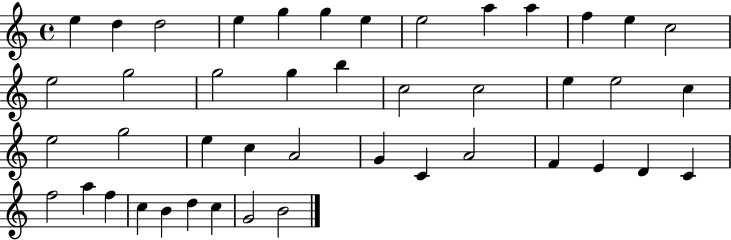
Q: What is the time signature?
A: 4/4